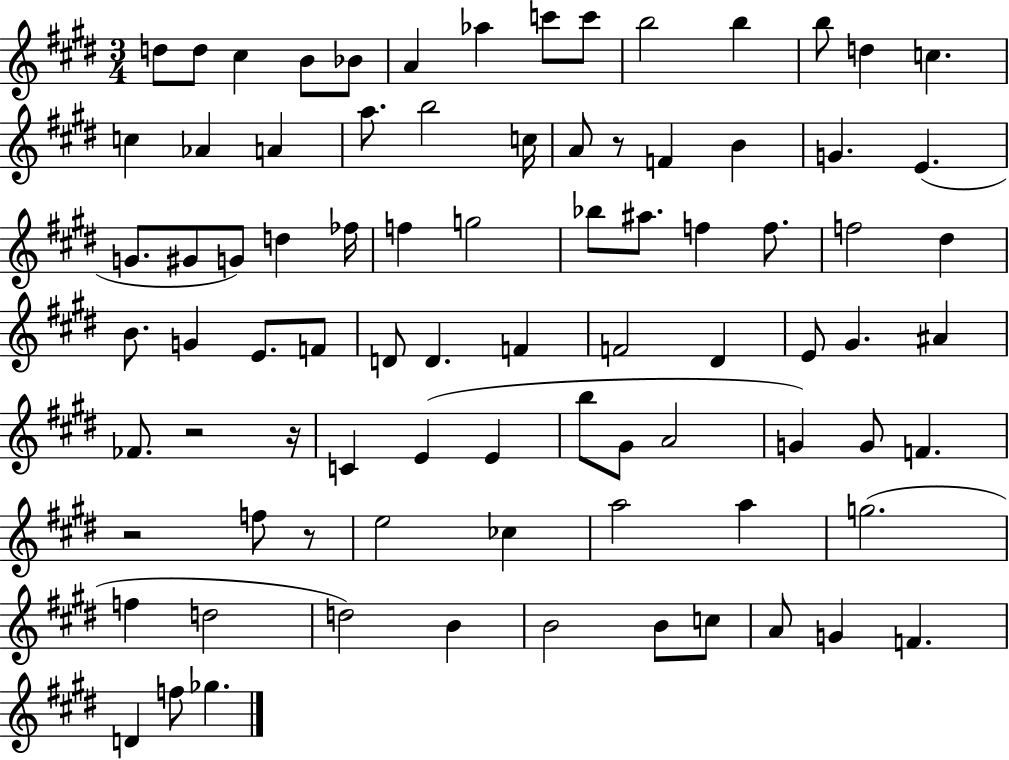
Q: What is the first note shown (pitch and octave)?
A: D5